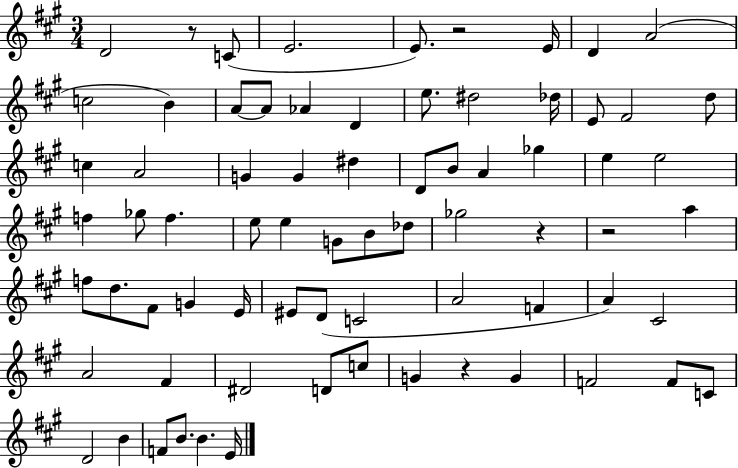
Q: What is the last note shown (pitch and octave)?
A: E4